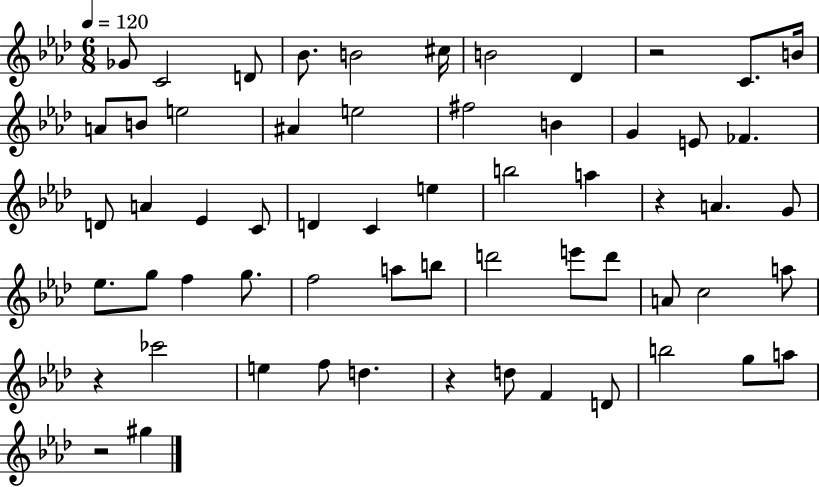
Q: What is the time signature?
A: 6/8